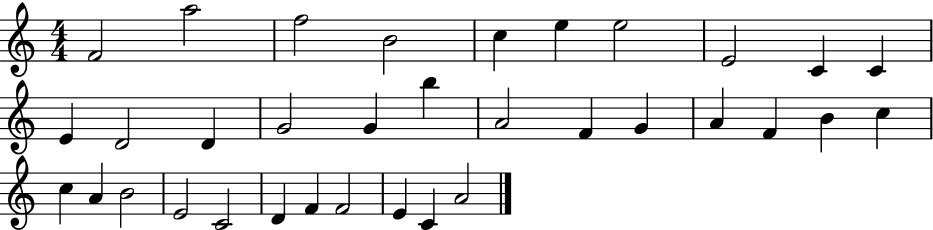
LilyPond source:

{
  \clef treble
  \numericTimeSignature
  \time 4/4
  \key c \major
  f'2 a''2 | f''2 b'2 | c''4 e''4 e''2 | e'2 c'4 c'4 | \break e'4 d'2 d'4 | g'2 g'4 b''4 | a'2 f'4 g'4 | a'4 f'4 b'4 c''4 | \break c''4 a'4 b'2 | e'2 c'2 | d'4 f'4 f'2 | e'4 c'4 a'2 | \break \bar "|."
}